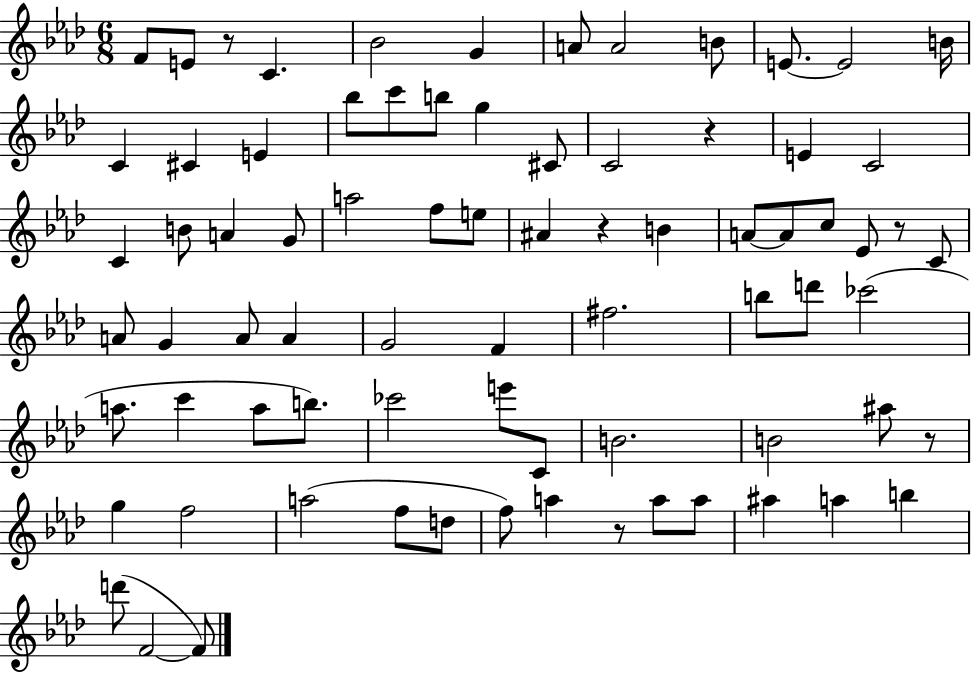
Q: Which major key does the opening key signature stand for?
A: Ab major